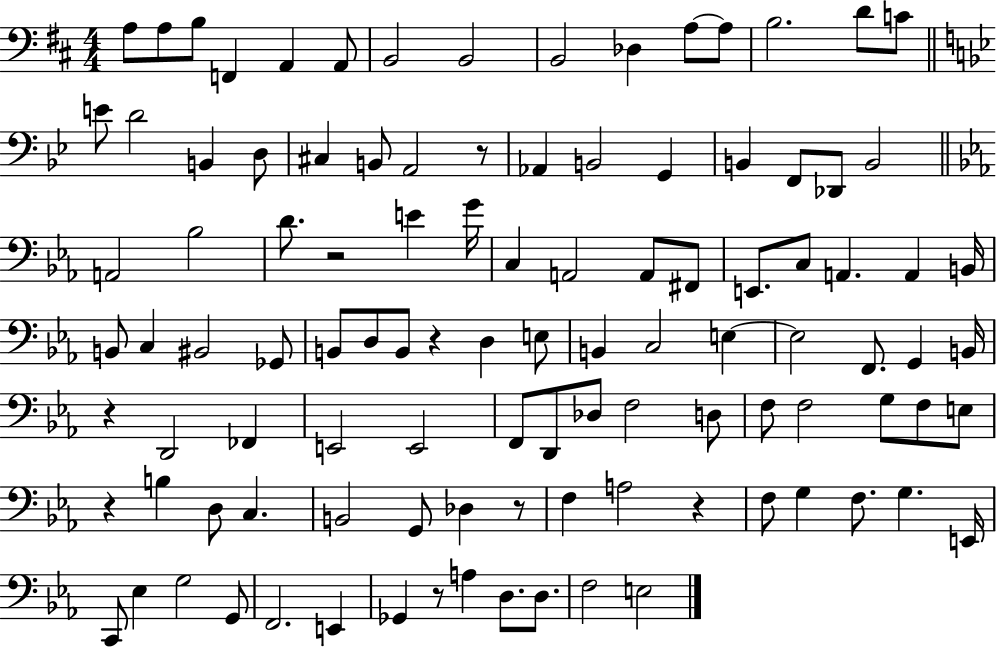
A3/e A3/e B3/e F2/q A2/q A2/e B2/h B2/h B2/h Db3/q A3/e A3/e B3/h. D4/e C4/e E4/e D4/h B2/q D3/e C#3/q B2/e A2/h R/e Ab2/q B2/h G2/q B2/q F2/e Db2/e B2/h A2/h Bb3/h D4/e. R/h E4/q G4/s C3/q A2/h A2/e F#2/e E2/e. C3/e A2/q. A2/q B2/s B2/e C3/q B#2/h Gb2/e B2/e D3/e B2/e R/q D3/q E3/e B2/q C3/h E3/q E3/h F2/e. G2/q B2/s R/q D2/h Fb2/q E2/h E2/h F2/e D2/e Db3/e F3/h D3/e F3/e F3/h G3/e F3/e E3/e R/q B3/q D3/e C3/q. B2/h G2/e Db3/q R/e F3/q A3/h R/q F3/e G3/q F3/e. G3/q. E2/s C2/e Eb3/q G3/h G2/e F2/h. E2/q Gb2/q R/e A3/q D3/e. D3/e. F3/h E3/h